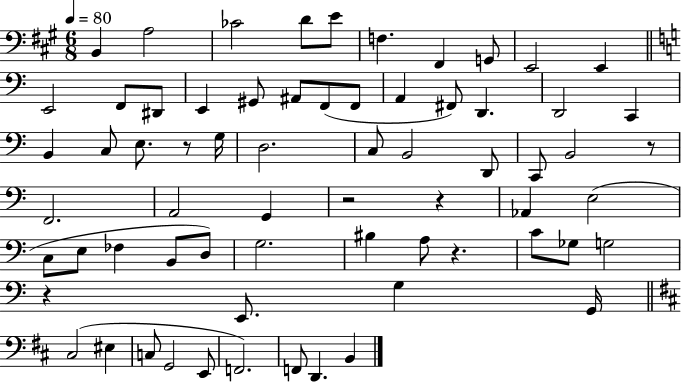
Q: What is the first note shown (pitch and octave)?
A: B2